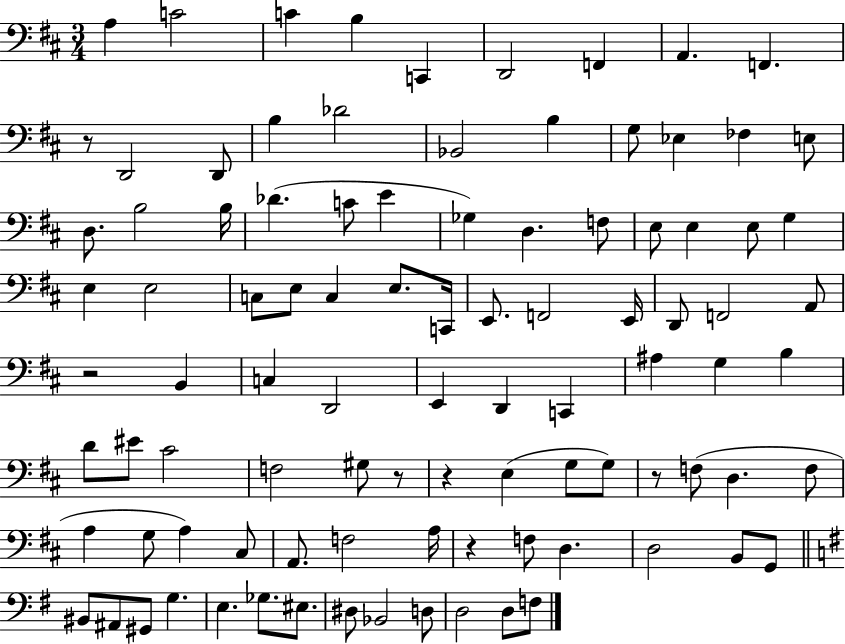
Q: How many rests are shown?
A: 6